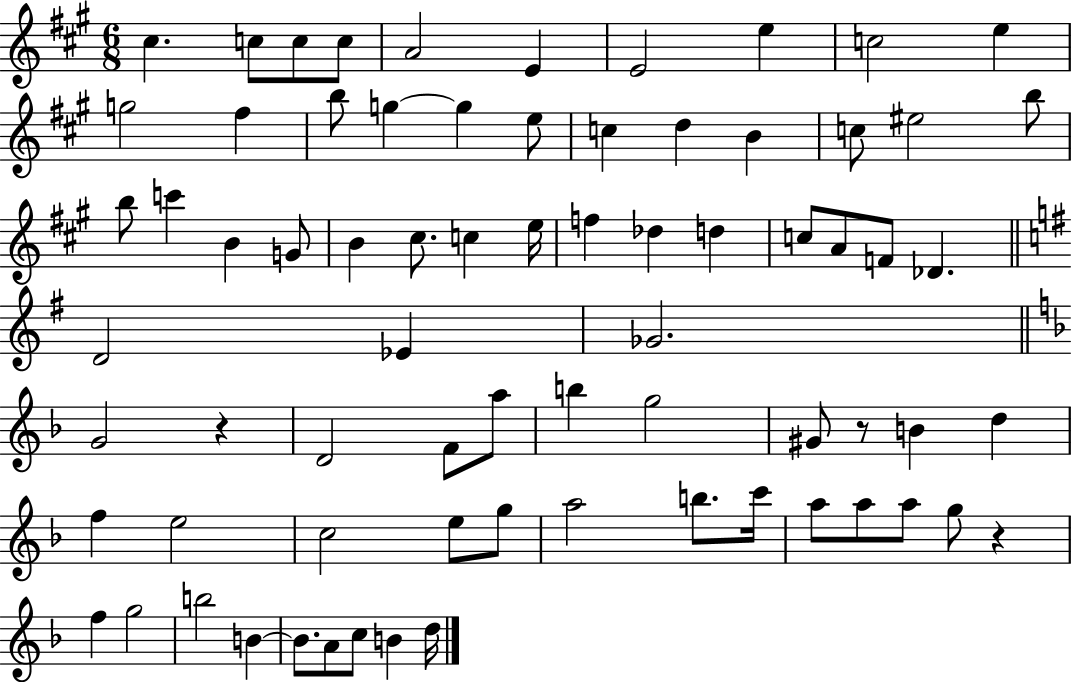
{
  \clef treble
  \numericTimeSignature
  \time 6/8
  \key a \major
  cis''4. c''8 c''8 c''8 | a'2 e'4 | e'2 e''4 | c''2 e''4 | \break g''2 fis''4 | b''8 g''4~ g''4 e''8 | c''4 d''4 b'4 | c''8 eis''2 b''8 | \break b''8 c'''4 b'4 g'8 | b'4 cis''8. c''4 e''16 | f''4 des''4 d''4 | c''8 a'8 f'8 des'4. | \break \bar "||" \break \key g \major d'2 ees'4 | ges'2. | \bar "||" \break \key f \major g'2 r4 | d'2 f'8 a''8 | b''4 g''2 | gis'8 r8 b'4 d''4 | \break f''4 e''2 | c''2 e''8 g''8 | a''2 b''8. c'''16 | a''8 a''8 a''8 g''8 r4 | \break f''4 g''2 | b''2 b'4~ | b'8. a'8 c''8 b'4 d''16 | \bar "|."
}